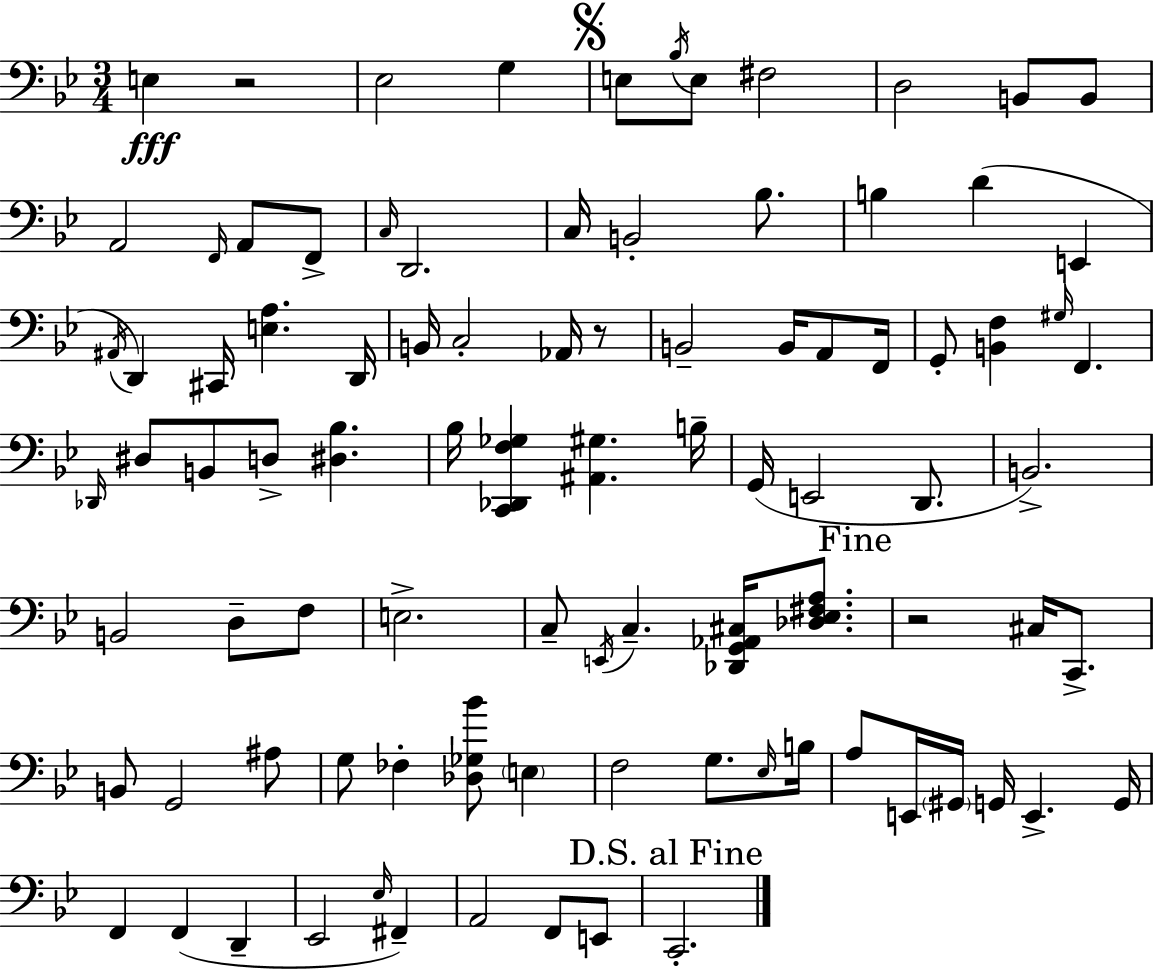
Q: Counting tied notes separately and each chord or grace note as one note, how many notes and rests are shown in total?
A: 92